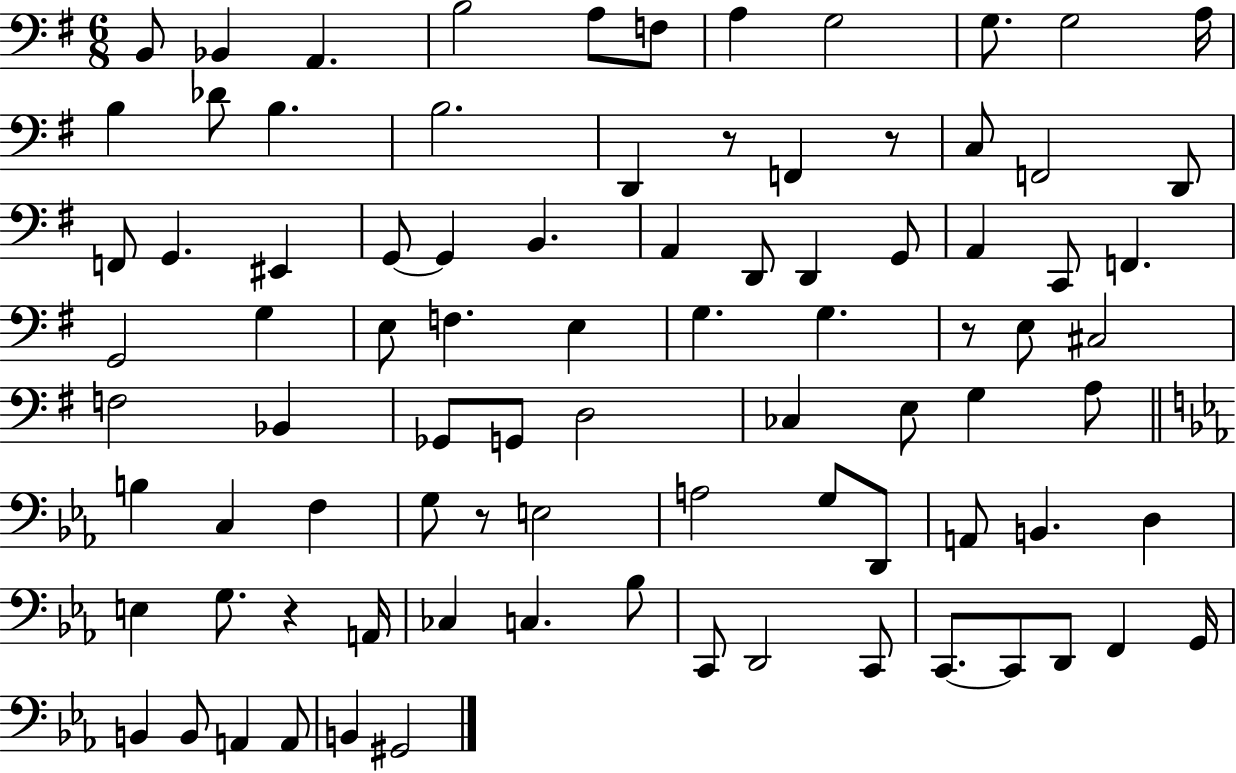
B2/e Bb2/q A2/q. B3/h A3/e F3/e A3/q G3/h G3/e. G3/h A3/s B3/q Db4/e B3/q. B3/h. D2/q R/e F2/q R/e C3/e F2/h D2/e F2/e G2/q. E#2/q G2/e G2/q B2/q. A2/q D2/e D2/q G2/e A2/q C2/e F2/q. G2/h G3/q E3/e F3/q. E3/q G3/q. G3/q. R/e E3/e C#3/h F3/h Bb2/q Gb2/e G2/e D3/h Cb3/q E3/e G3/q A3/e B3/q C3/q F3/q G3/e R/e E3/h A3/h G3/e D2/e A2/e B2/q. D3/q E3/q G3/e. R/q A2/s Cb3/q C3/q. Bb3/e C2/e D2/h C2/e C2/e. C2/e D2/e F2/q G2/s B2/q B2/e A2/q A2/e B2/q G#2/h